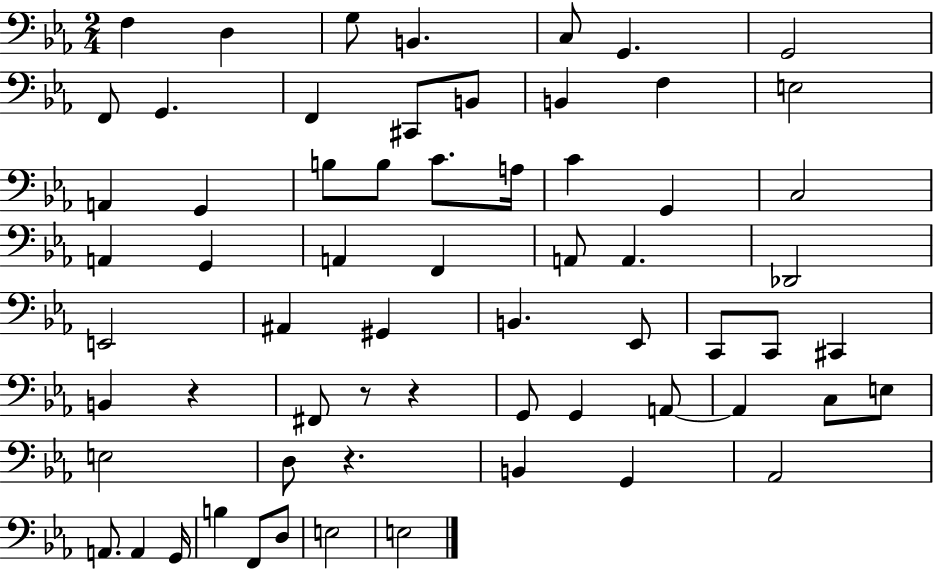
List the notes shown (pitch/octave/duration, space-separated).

F3/q D3/q G3/e B2/q. C3/e G2/q. G2/h F2/e G2/q. F2/q C#2/e B2/e B2/q F3/q E3/h A2/q G2/q B3/e B3/e C4/e. A3/s C4/q G2/q C3/h A2/q G2/q A2/q F2/q A2/e A2/q. Db2/h E2/h A#2/q G#2/q B2/q. Eb2/e C2/e C2/e C#2/q B2/q R/q F#2/e R/e R/q G2/e G2/q A2/e A2/q C3/e E3/e E3/h D3/e R/q. B2/q G2/q Ab2/h A2/e. A2/q G2/s B3/q F2/e D3/e E3/h E3/h